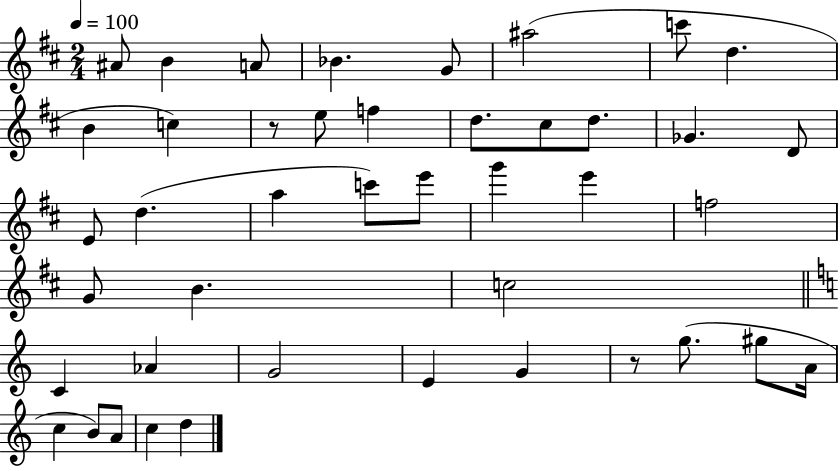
{
  \clef treble
  \numericTimeSignature
  \time 2/4
  \key d \major
  \tempo 4 = 100
  ais'8 b'4 a'8 | bes'4. g'8 | ais''2( | c'''8 d''4. | \break b'4 c''4) | r8 e''8 f''4 | d''8. cis''8 d''8. | ges'4. d'8 | \break e'8 d''4.( | a''4 c'''8) e'''8 | g'''4 e'''4 | f''2 | \break g'8 b'4. | c''2 | \bar "||" \break \key c \major c'4 aes'4 | g'2 | e'4 g'4 | r8 g''8.( gis''8 a'16 | \break c''4 b'8) a'8 | c''4 d''4 | \bar "|."
}